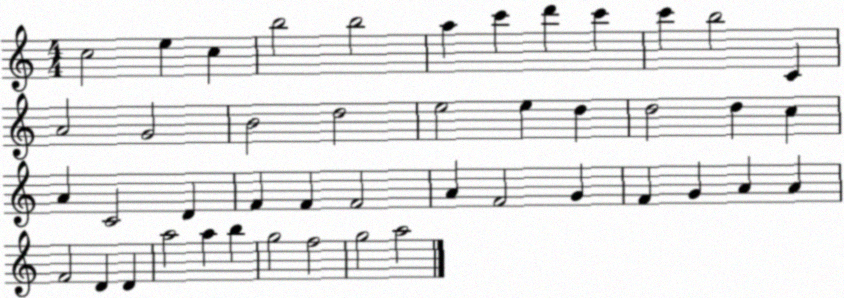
X:1
T:
M:4/4
L:1/8
K:C
c4 e2 c2 | b4 b4 | a2 c'2 d'2 c'2 | c'2 b4 C2 |
A4 G4 | B4 d4 | e4 e2 d2 | d4 d2 c2 |
A2 C4 D2 | F2 F2 F4 | A2 F4 G2 | F2 G2 A2 A2 |
F4 D2 D2 | a4 a2 b2 | g4 f4 | g4 a4 |]